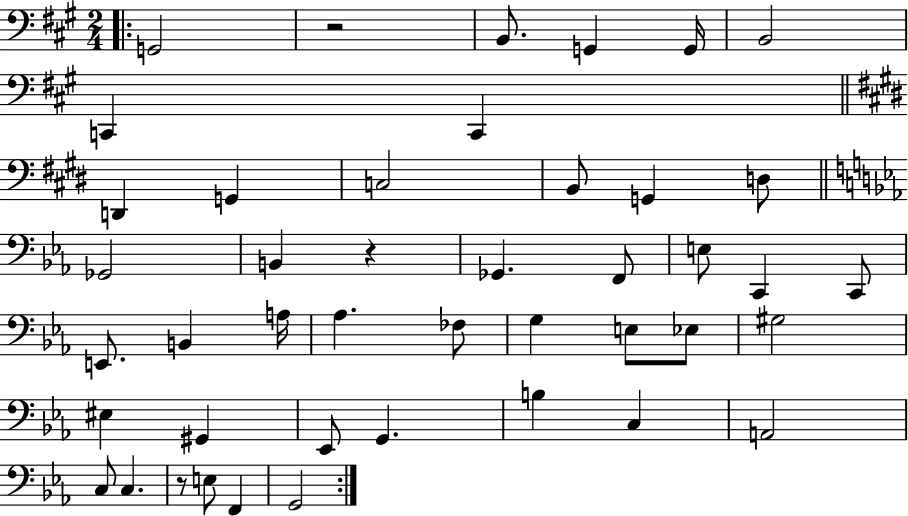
G2/h R/h B2/e. G2/q G2/s B2/h C2/q C2/q D2/q G2/q C3/h B2/e G2/q D3/e Gb2/h B2/q R/q Gb2/q. F2/e E3/e C2/q C2/e E2/e. B2/q A3/s Ab3/q. Fb3/e G3/q E3/e Eb3/e G#3/h E#3/q G#2/q Eb2/e G2/q. B3/q C3/q A2/h C3/e C3/q. R/e E3/e F2/q G2/h